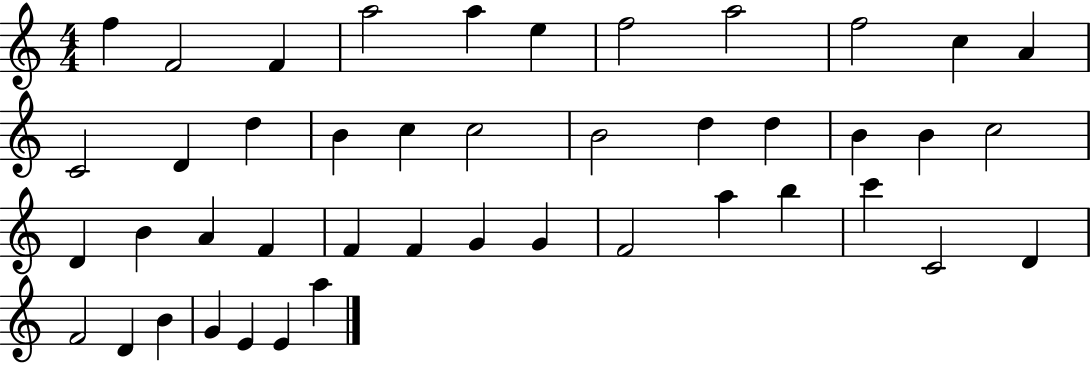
{
  \clef treble
  \numericTimeSignature
  \time 4/4
  \key c \major
  f''4 f'2 f'4 | a''2 a''4 e''4 | f''2 a''2 | f''2 c''4 a'4 | \break c'2 d'4 d''4 | b'4 c''4 c''2 | b'2 d''4 d''4 | b'4 b'4 c''2 | \break d'4 b'4 a'4 f'4 | f'4 f'4 g'4 g'4 | f'2 a''4 b''4 | c'''4 c'2 d'4 | \break f'2 d'4 b'4 | g'4 e'4 e'4 a''4 | \bar "|."
}